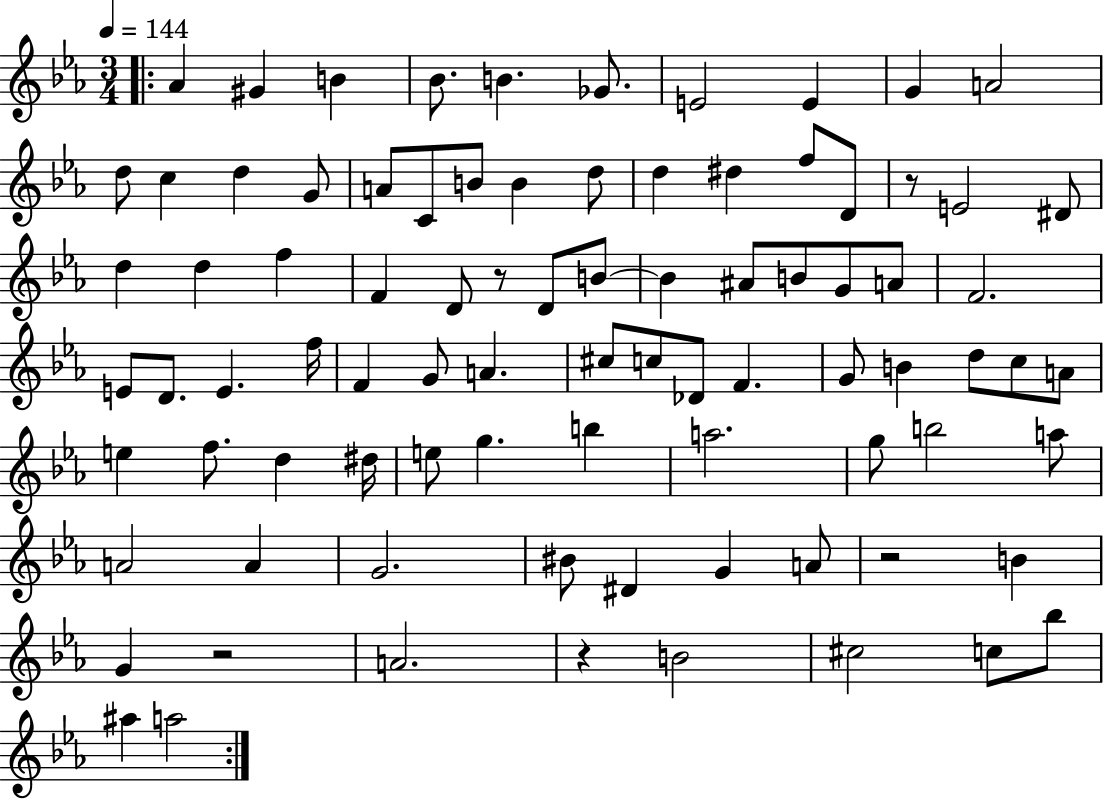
Ab4/q G#4/q B4/q Bb4/e. B4/q. Gb4/e. E4/h E4/q G4/q A4/h D5/e C5/q D5/q G4/e A4/e C4/e B4/e B4/q D5/e D5/q D#5/q F5/e D4/e R/e E4/h D#4/e D5/q D5/q F5/q F4/q D4/e R/e D4/e B4/e B4/q A#4/e B4/e G4/e A4/e F4/h. E4/e D4/e. E4/q. F5/s F4/q G4/e A4/q. C#5/e C5/e Db4/e F4/q. G4/e B4/q D5/e C5/e A4/e E5/q F5/e. D5/q D#5/s E5/e G5/q. B5/q A5/h. G5/e B5/h A5/e A4/h A4/q G4/h. B#4/e D#4/q G4/q A4/e R/h B4/q G4/q R/h A4/h. R/q B4/h C#5/h C5/e Bb5/e A#5/q A5/h